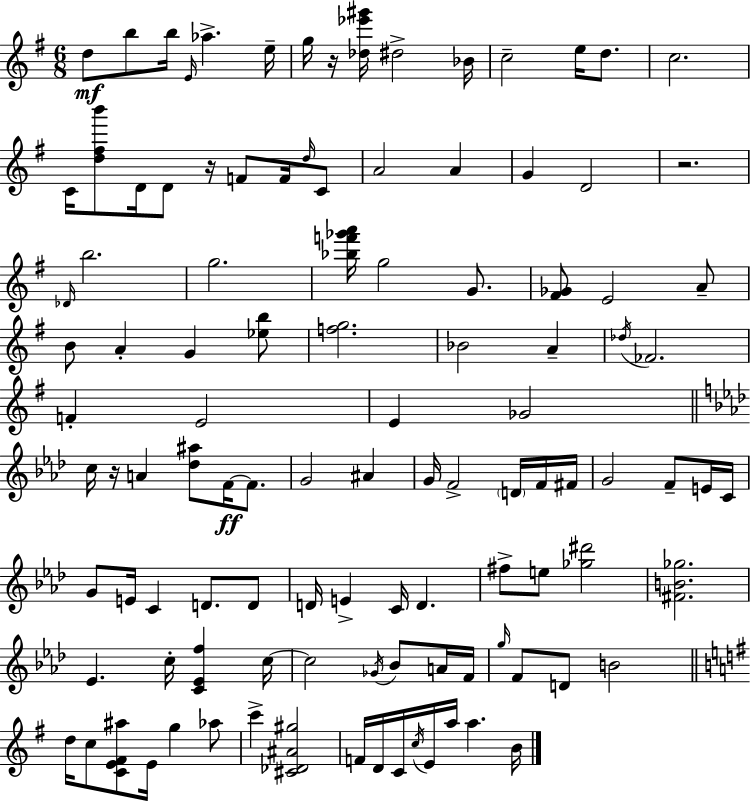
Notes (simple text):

D5/e B5/e B5/s {E4/s} Ab5/q. E5/s G5/s R/s [Db5,Eb6,G#6]/s D#5/h Bb4/s C5/h E5/s D5/e. C5/h. C4/s [D5,F#5,B6]/e D4/s D4/e R/s F4/e F4/s {D5/s} C4/e A4/h A4/q G4/q D4/h R/h. {Db4/s} B5/h. G5/h. [Bb5,F6,Gb6,A6]/s G5/h G4/e. [F#4,Gb4]/e E4/h A4/e B4/e A4/q G4/q [Eb5,B5]/e [F5,G5]/h. Bb4/h A4/q {Db5/s} Fb4/h. F4/q E4/h E4/q Gb4/h C5/s R/s A4/q [Db5,A#5]/e F4/s F4/e. G4/h A#4/q G4/s F4/h D4/s F4/s F#4/s G4/h F4/e E4/s C4/s G4/e E4/s C4/q D4/e. D4/e D4/s E4/q C4/s D4/q. F#5/e E5/e [Gb5,D#6]/h [F#4,B4,Gb5]/h. Eb4/q. C5/s [C4,Eb4,F5]/q C5/s C5/h {Gb4/s} Bb4/e A4/s F4/s {G5/s} F4/e D4/e B4/h D5/s C5/e [C4,E4,F#4,A#5]/e E4/s G5/q Ab5/e C6/q [C#4,Db4,A#4,G#5]/h F4/s D4/s C4/s {C5/s} E4/s A5/s A5/q. B4/s